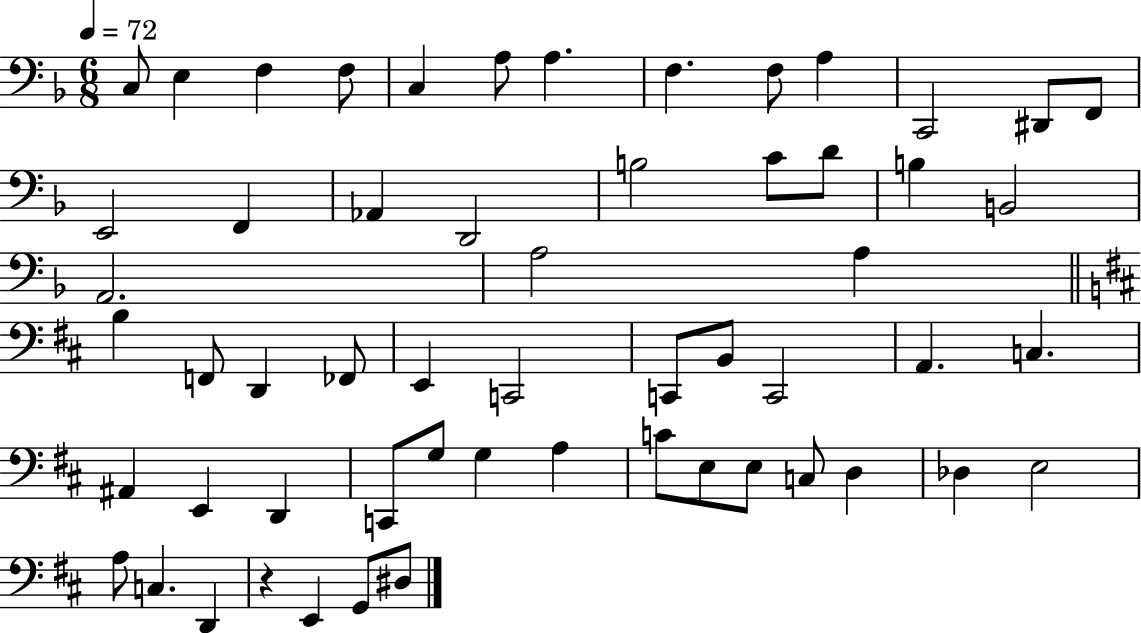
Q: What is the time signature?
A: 6/8